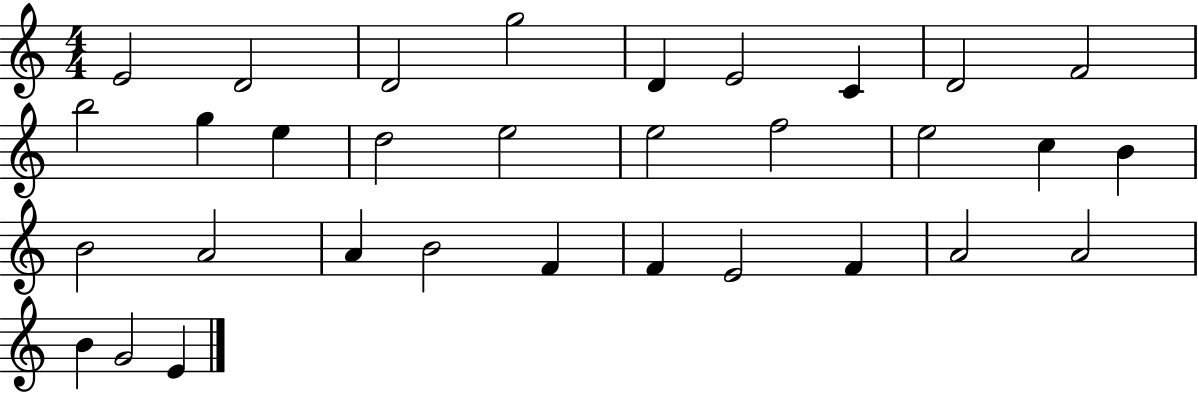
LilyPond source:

{
  \clef treble
  \numericTimeSignature
  \time 4/4
  \key c \major
  e'2 d'2 | d'2 g''2 | d'4 e'2 c'4 | d'2 f'2 | \break b''2 g''4 e''4 | d''2 e''2 | e''2 f''2 | e''2 c''4 b'4 | \break b'2 a'2 | a'4 b'2 f'4 | f'4 e'2 f'4 | a'2 a'2 | \break b'4 g'2 e'4 | \bar "|."
}